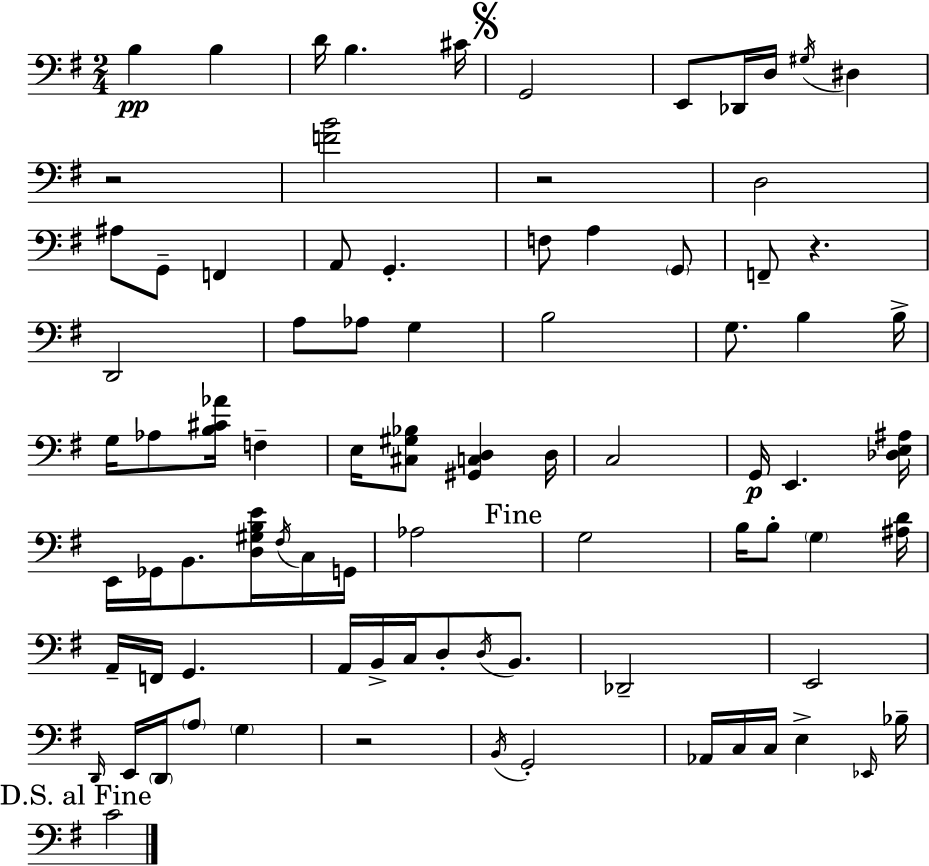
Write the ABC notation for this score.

X:1
T:
M:2/4
L:1/8
K:G clef=bass
!pp!B,2 B,2 | D/2 B,3 ^C/2 !segno!| G,,4 | E,, _D,,/2 =D,/2 {/^G,/2} ^D,2 |
z4 | [=FB]4 | z4 | D,4 |
^A, !tenuto!G,, =F,,2 | A,, .G,,3 | =F, A,2 G,, | !tenuto!=F,, z3 |
D,,4 | A, _A, G,2 | B,4 | G,3/2 B,2 !accent!B,/2 |
G,/2 _A, [B,^C_A]/2 !tenuto!=F,2 | E,/2 [^C,^G,_B,] [^G,,=C,D,]2 D,/2 | C,4 | !p!G,,/2 E,,3 [_D,E,^A,]/2 |
E,,/2 _G,,/2 B,,3/2 [D,^G,B,E]/2 {/F,/2} C,/2 =G,,/2 | _A,4 "^Fine"| G,4 | B,/2 .B, G,2 [^A,D]/2 |
!tenuto!A,,/2 =F,,/2 G,,3 | A,,/2 !accent!B,,/2 C,/2 .D, {/D,/2} B,,3/2 | !tenuto!_D,,4 | E,,4 |
{D,,/2} E,,/2 D,,/2 A, G,2 | z4 | {/B,,/2} .G,,4 | _A,,/2 C,/2 C,/2 !accent!E,2 {_E,,/2} !tenuto!_B,/2 |
C4 "^D.S. al Fine"|]